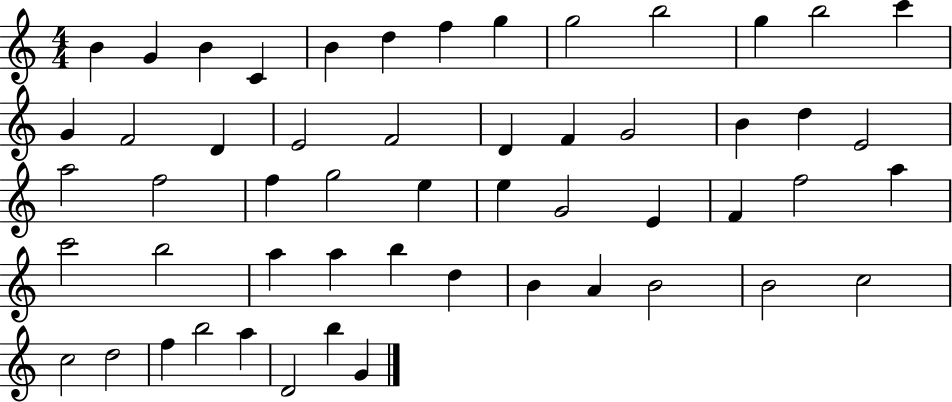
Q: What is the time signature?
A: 4/4